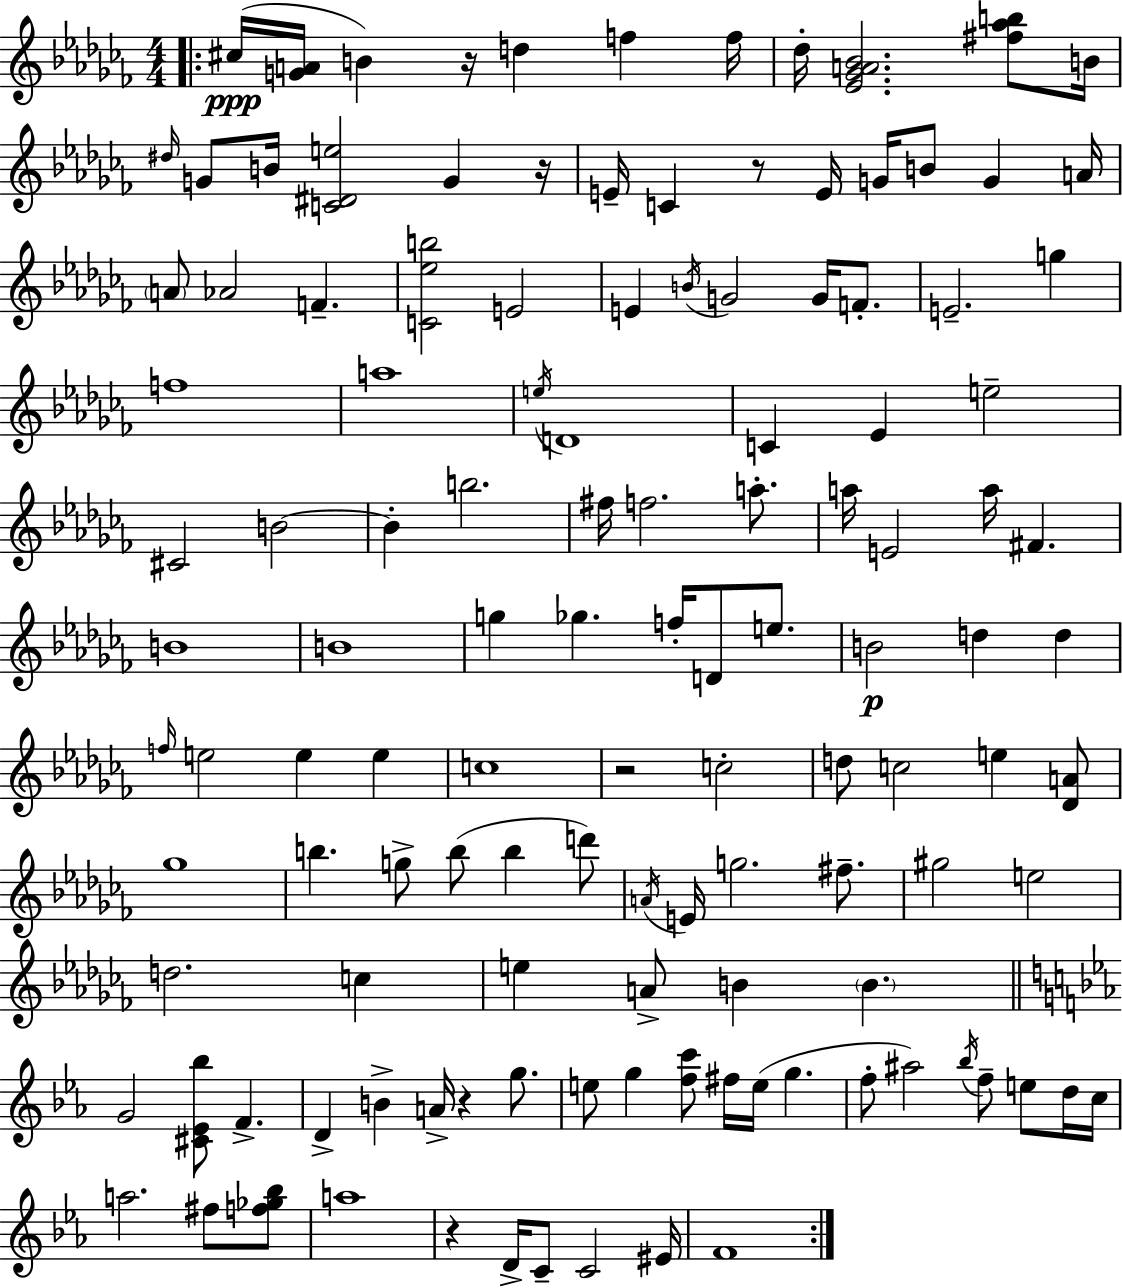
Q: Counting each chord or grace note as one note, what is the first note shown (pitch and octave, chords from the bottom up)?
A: C#5